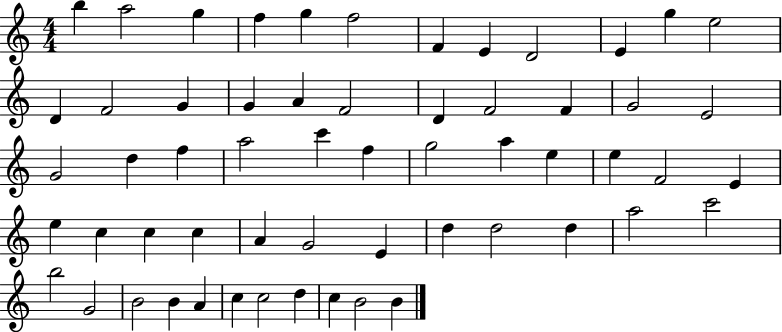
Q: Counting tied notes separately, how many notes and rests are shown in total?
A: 58